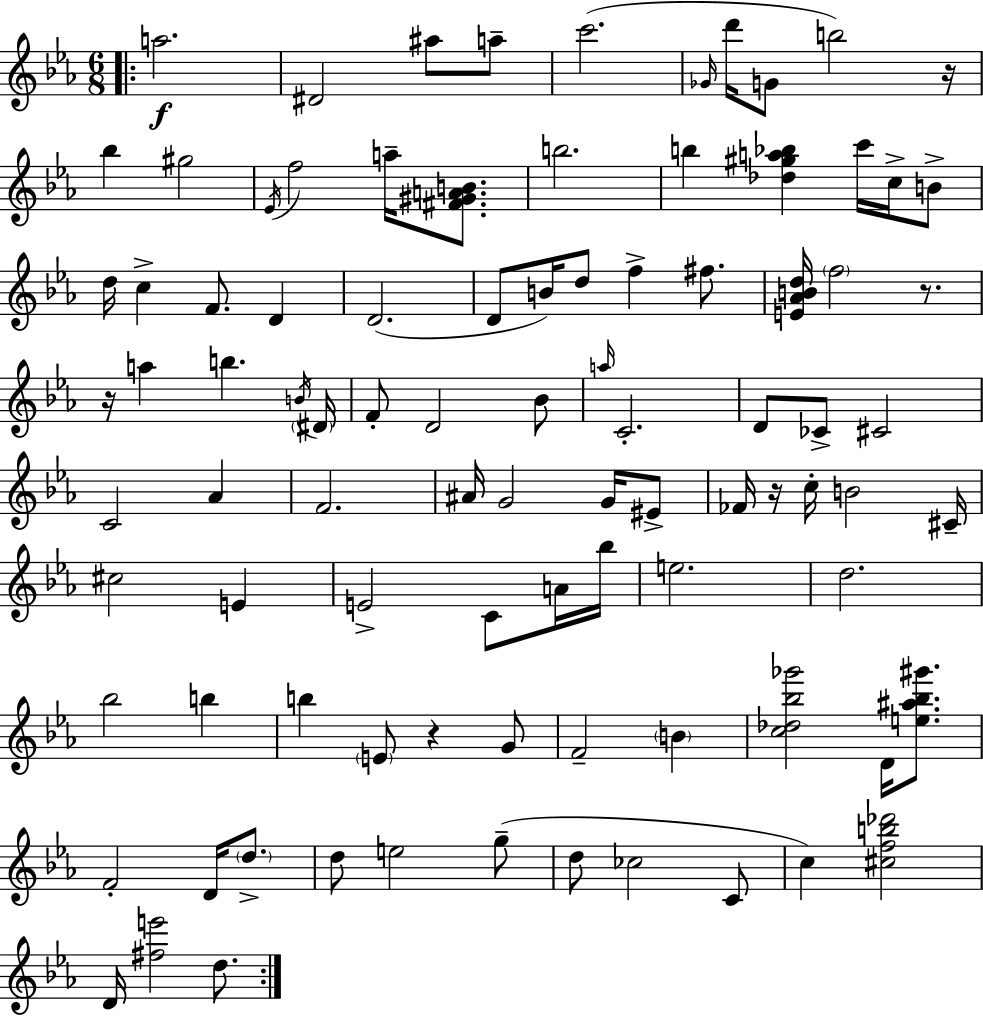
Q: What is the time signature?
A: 6/8